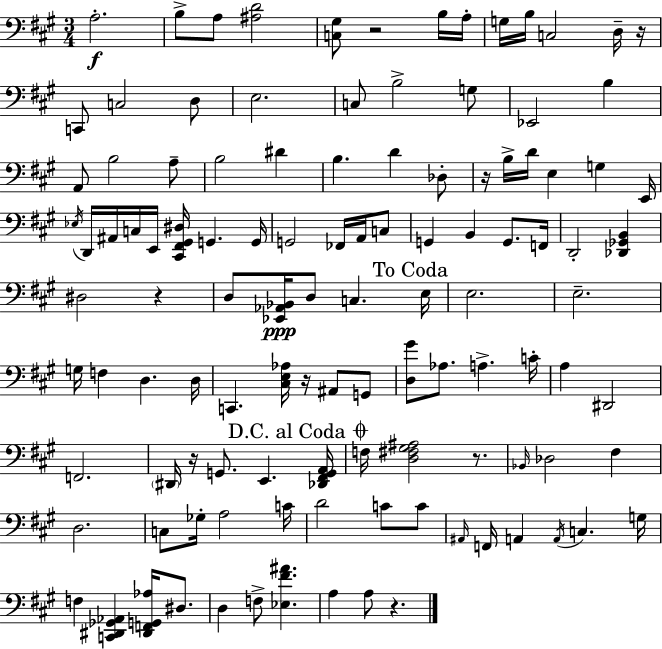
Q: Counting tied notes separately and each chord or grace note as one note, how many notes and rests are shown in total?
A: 114